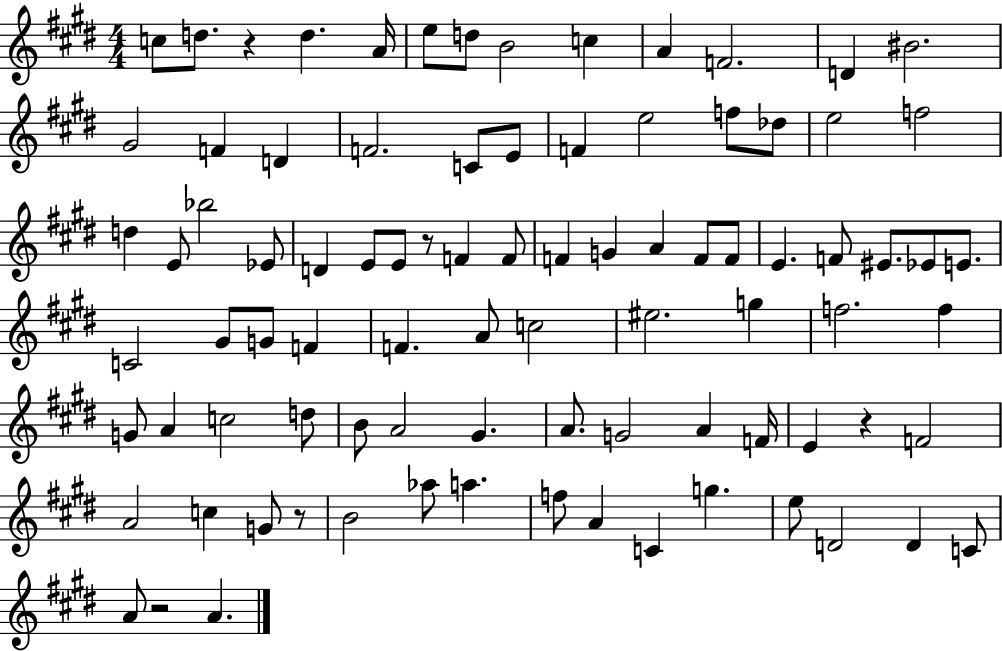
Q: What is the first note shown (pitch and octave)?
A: C5